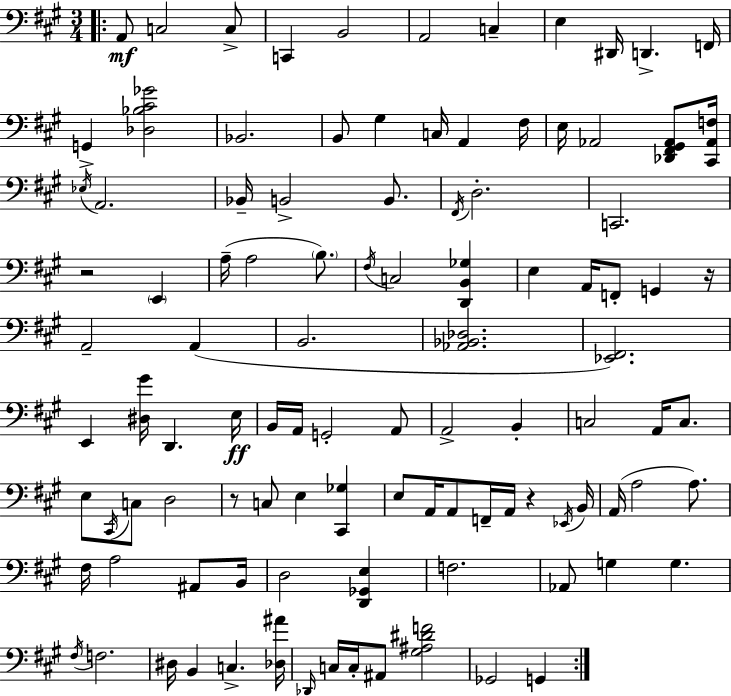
{
  \clef bass
  \numericTimeSignature
  \time 3/4
  \key a \major
  \repeat volta 2 { \bar ".|:" a,8\mf c2 c8-> | c,4 b,2 | a,2 c4-- | e4 dis,16 d,4.-> f,16 | \break g,4-> <des bes cis' ges'>2 | bes,2. | b,8 gis4 c16 a,4 fis16 | e16 aes,2 <des, fis, gis, aes,>8 <cis, aes, f>16 | \break \acciaccatura { ees16 } a,2. | bes,16-- b,2-> b,8. | \acciaccatura { fis,16 } d2.-. | c,2. | \break r2 \parenthesize e,4 | a16--( a2 \parenthesize b8.) | \acciaccatura { fis16 } c2 <d, b, ges>4 | e4 a,16 f,8-. g,4 r16 | \break a,2-- a,4( | b,2. | <aes, bes, des>2. | <ees, fis,>2.) | \break e,4 <dis gis'>16 d,4. e16\ff | b,16 a,16 g,2-. a,8 | a,2-> b,4-. | c2 a,16 c8. | \break e8 \acciaccatura { cis,16 } c8 d2 | r8 c8 e4 <cis, ges>4 | e8 a,16 a,8 f,16-- a,16 r4 \acciaccatura { ees,16 } b,16 | a,16( a2 a8.) | \break fis16 a2 ais,8 b,16 | d2 <d, ges, e>4 | f2. | aes,8 g4 g4. | \break \acciaccatura { fis16 } f2. | dis16 b,4 c4.-> <des ais'>16 | \grace { des,16 } c16 c16-. ais,8 <gis ais dis' f'>2 | ges,2 g,4 | \break }
}